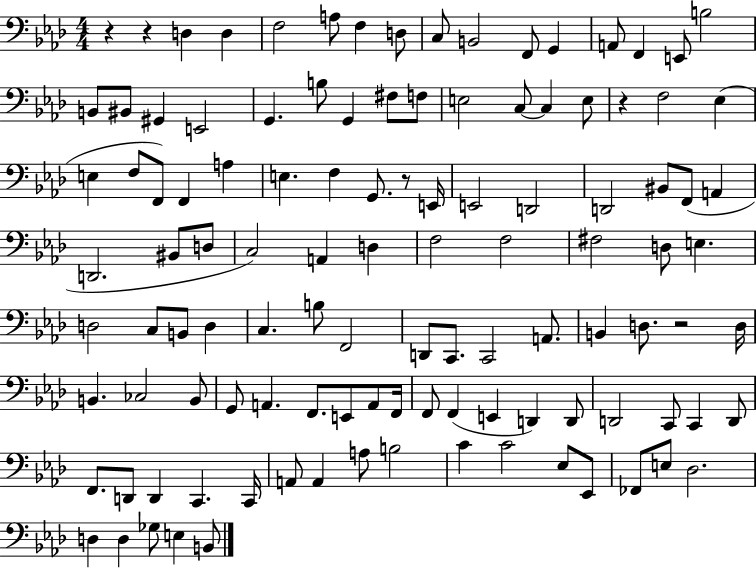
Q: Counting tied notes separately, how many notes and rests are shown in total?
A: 113